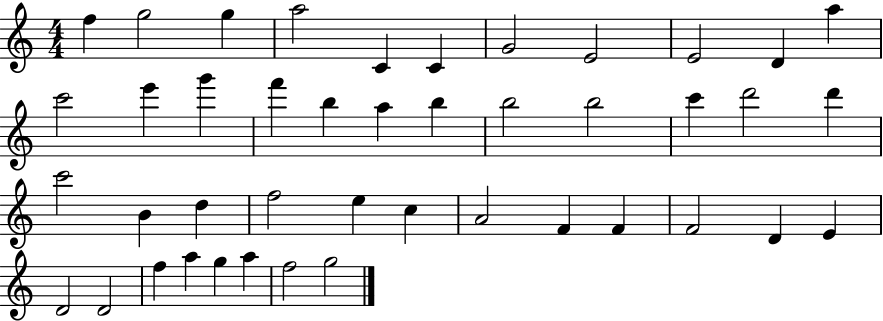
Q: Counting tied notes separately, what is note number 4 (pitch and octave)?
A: A5